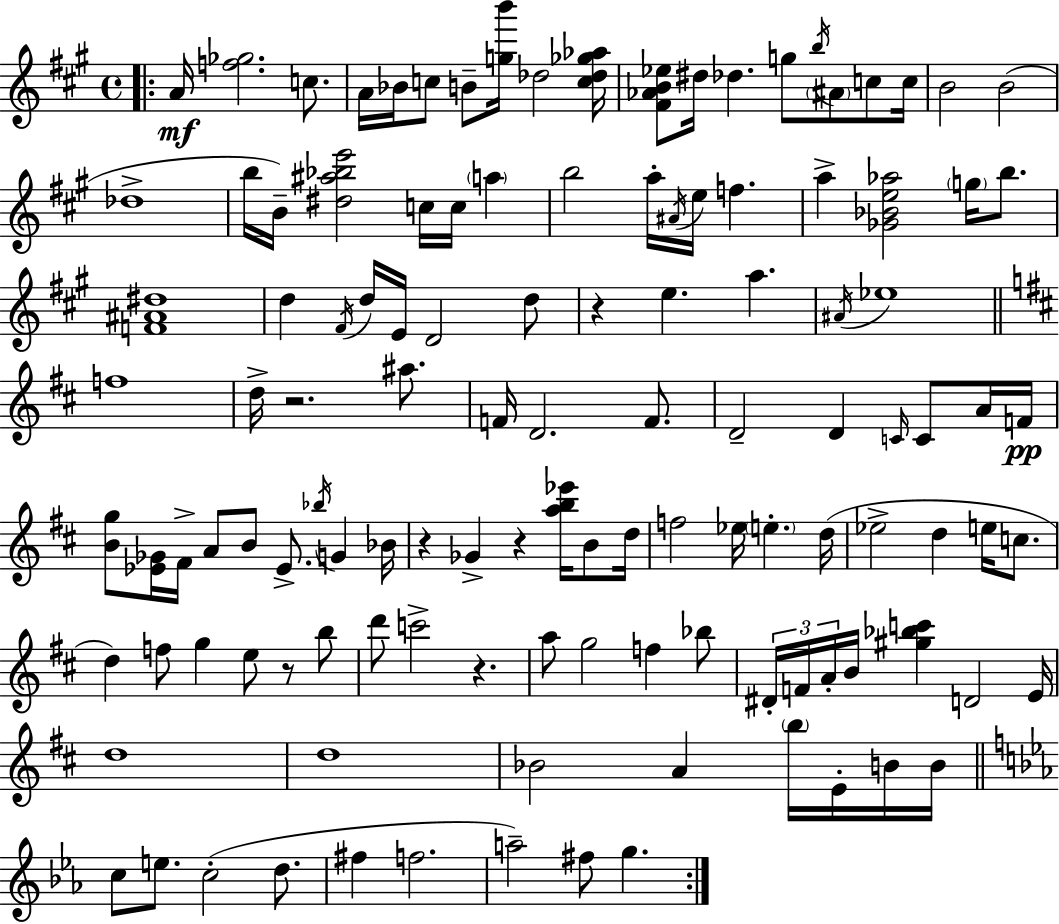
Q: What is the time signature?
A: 4/4